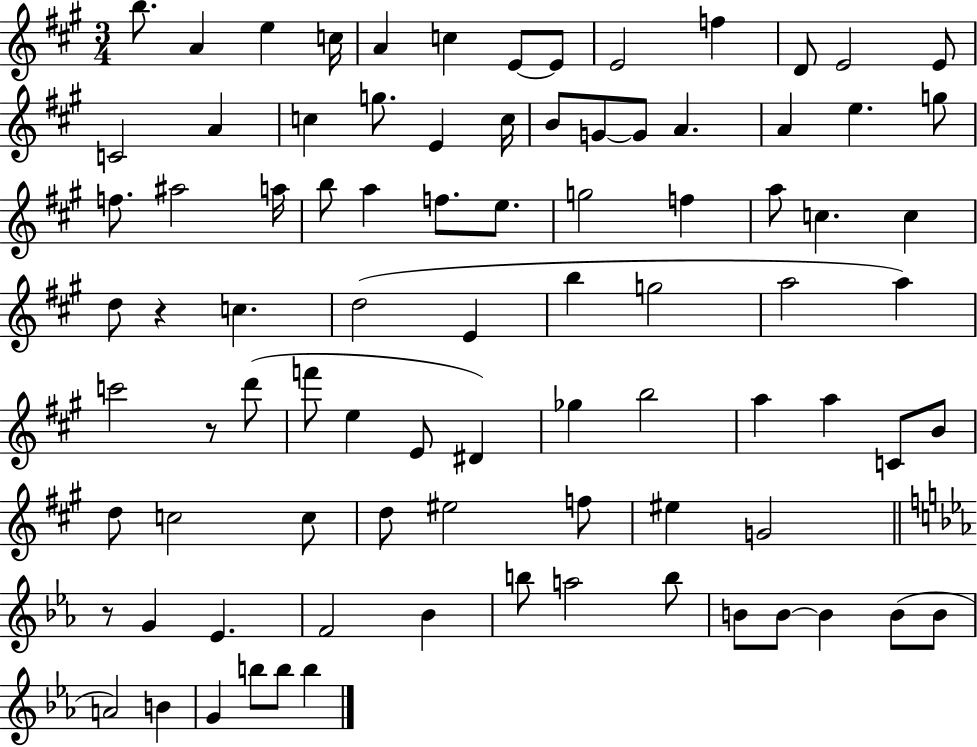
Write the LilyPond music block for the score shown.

{
  \clef treble
  \numericTimeSignature
  \time 3/4
  \key a \major
  b''8. a'4 e''4 c''16 | a'4 c''4 e'8~ e'8 | e'2 f''4 | d'8 e'2 e'8 | \break c'2 a'4 | c''4 g''8. e'4 c''16 | b'8 g'8~ g'8 a'4. | a'4 e''4. g''8 | \break f''8. ais''2 a''16 | b''8 a''4 f''8. e''8. | g''2 f''4 | a''8 c''4. c''4 | \break d''8 r4 c''4. | d''2( e'4 | b''4 g''2 | a''2 a''4) | \break c'''2 r8 d'''8( | f'''8 e''4 e'8 dis'4) | ges''4 b''2 | a''4 a''4 c'8 b'8 | \break d''8 c''2 c''8 | d''8 eis''2 f''8 | eis''4 g'2 | \bar "||" \break \key ees \major r8 g'4 ees'4. | f'2 bes'4 | b''8 a''2 b''8 | b'8 b'8~ b'4 b'8( b'8 | \break a'2) b'4 | g'4 b''8 b''8 b''4 | \bar "|."
}